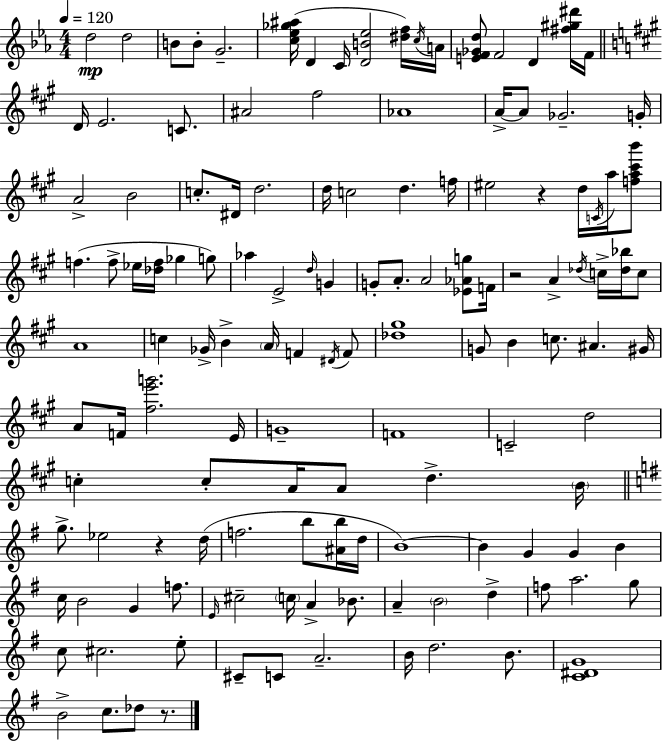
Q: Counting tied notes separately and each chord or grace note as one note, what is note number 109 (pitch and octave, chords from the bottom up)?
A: A4